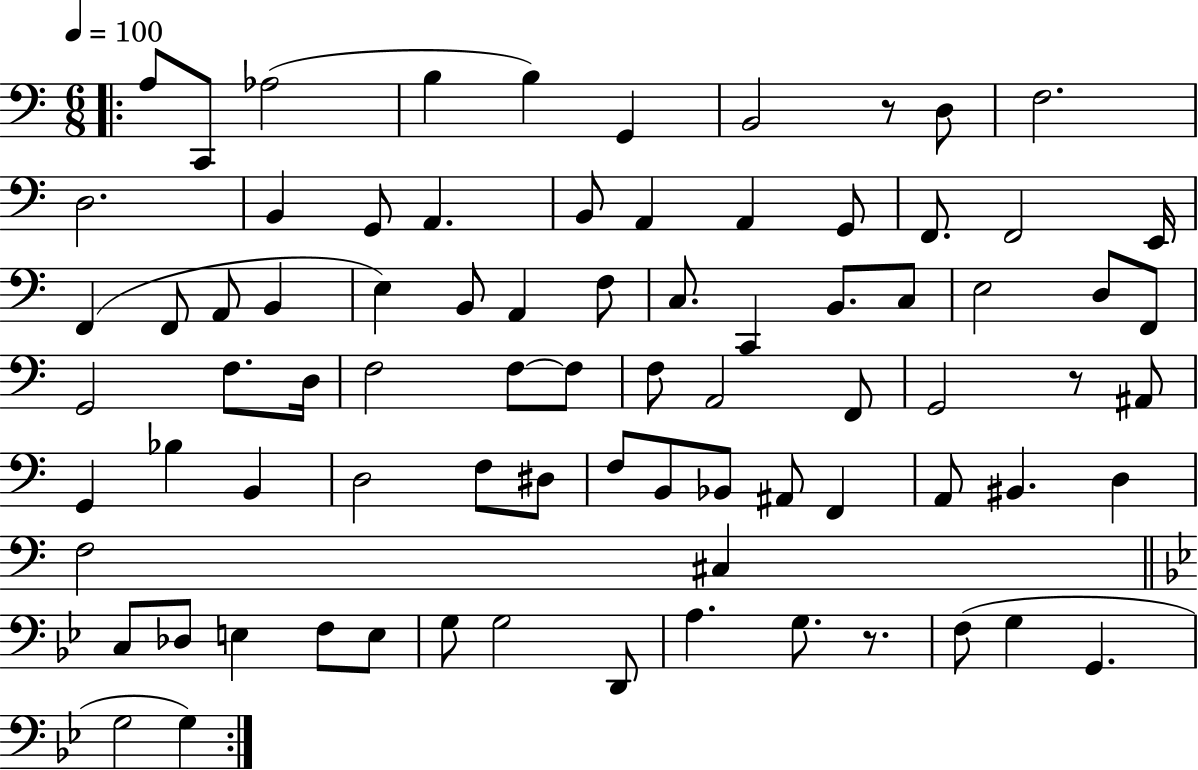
X:1
T:
M:6/8
L:1/8
Q:1/4=100
K:C clef=bass
|: A, C,, (_A,4 | B,2 B,2) G,,2 | B,,4 z D, | F,6 |
D,6 | B,,2 G,, A,,3 | B,, A,,2 A,,2 G,, | F,,3/2 F,,4 E,,/2 |
(F,,2 F,, A,, B,,2 | E,2) B,, A,,2 F, | C,3/2 C,,2 B,,3/2 C, | E,4 D, F,, |
G,,4 F,3/2 D,/2 | F,4 F,- F, | F, A,,4 F,, | G,,4 z ^A,, |
G,,2 _B,2 =B,,2 | D,4 F, ^D, | F, B,, _B,, ^A,, F,,2 | A,, ^B,,3 D,2 |
F,4 ^C,2 ||
K:Bb clef=bass
C, _D, =E,2 F, =E, | G, G,4 D,, | A,3 G,3/2 z3/2 | (F, G,2 G,,3 |
G,4 G,2) :|